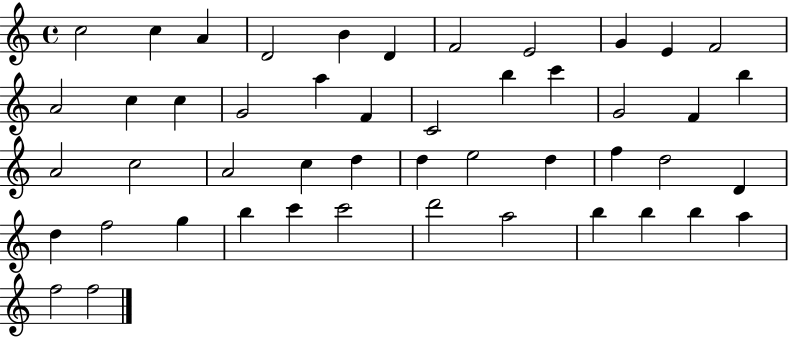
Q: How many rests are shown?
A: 0